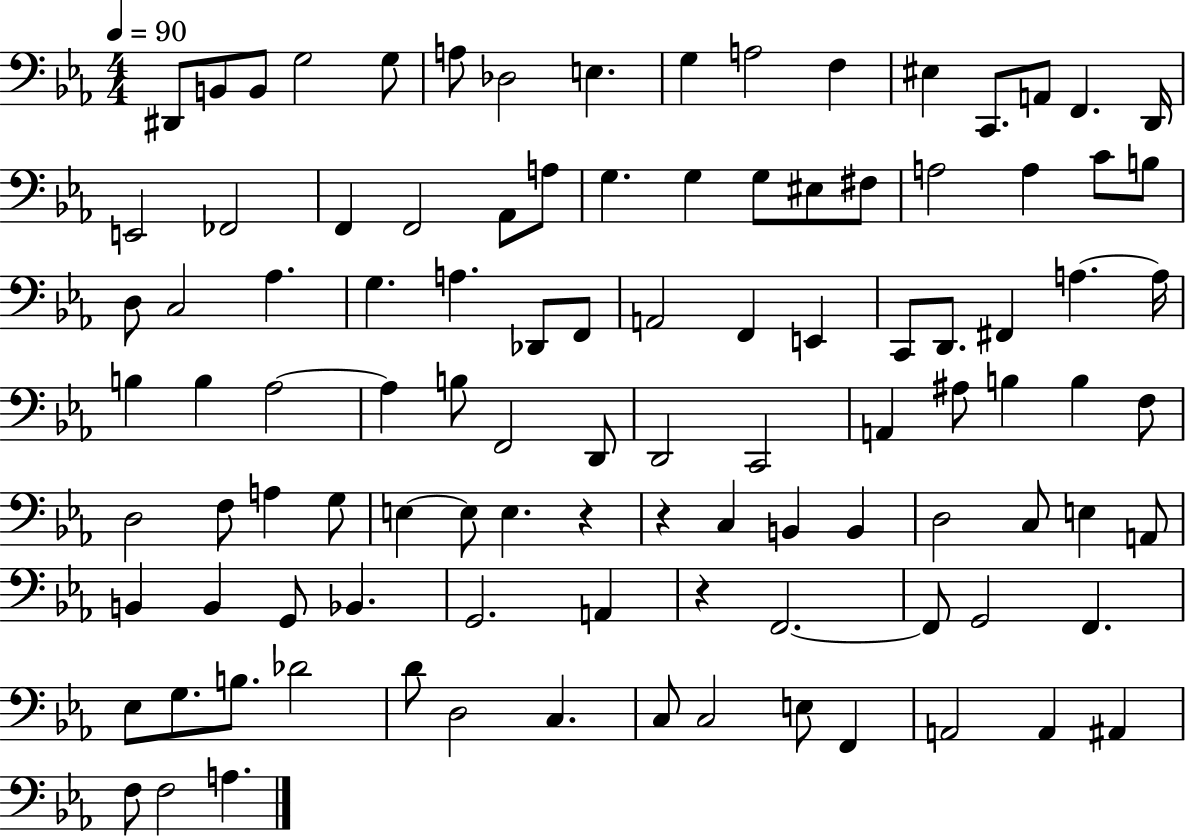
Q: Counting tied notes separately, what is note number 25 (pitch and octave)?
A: G3